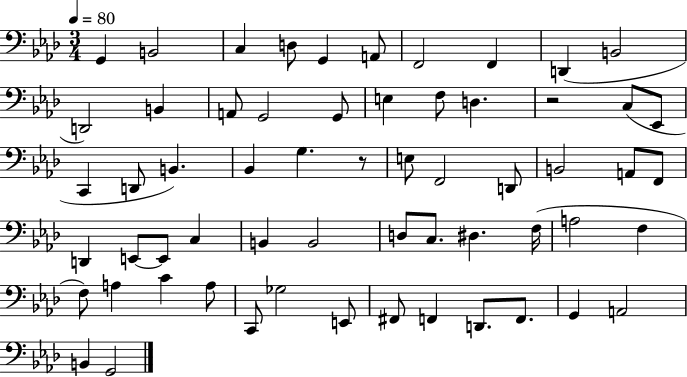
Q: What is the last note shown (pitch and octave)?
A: G2